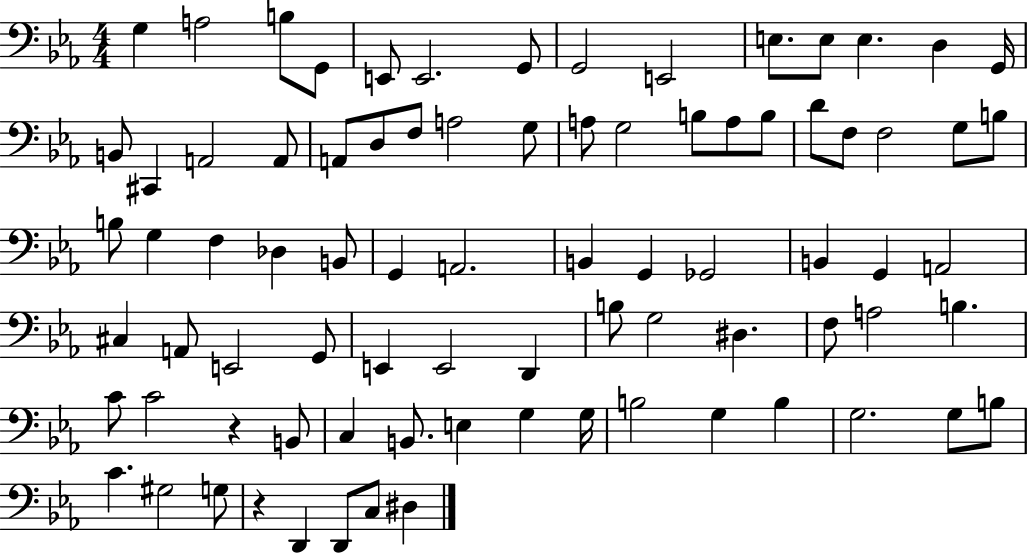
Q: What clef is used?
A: bass